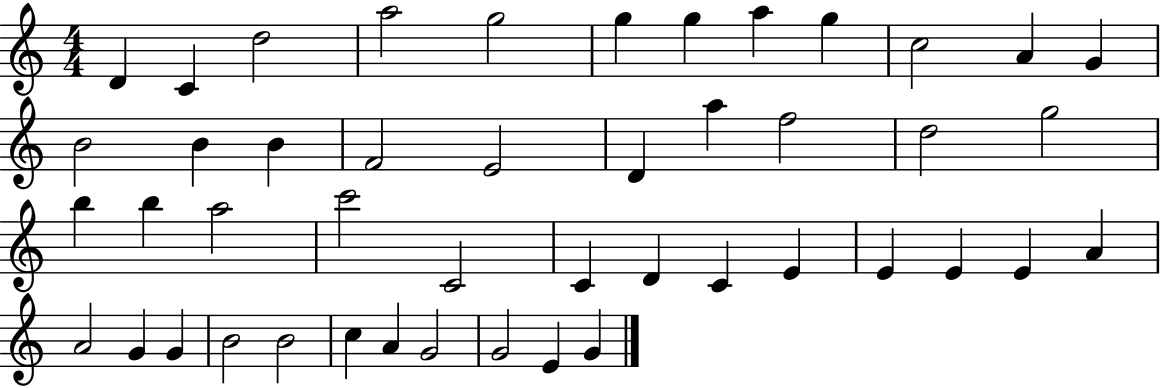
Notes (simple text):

D4/q C4/q D5/h A5/h G5/h G5/q G5/q A5/q G5/q C5/h A4/q G4/q B4/h B4/q B4/q F4/h E4/h D4/q A5/q F5/h D5/h G5/h B5/q B5/q A5/h C6/h C4/h C4/q D4/q C4/q E4/q E4/q E4/q E4/q A4/q A4/h G4/q G4/q B4/h B4/h C5/q A4/q G4/h G4/h E4/q G4/q